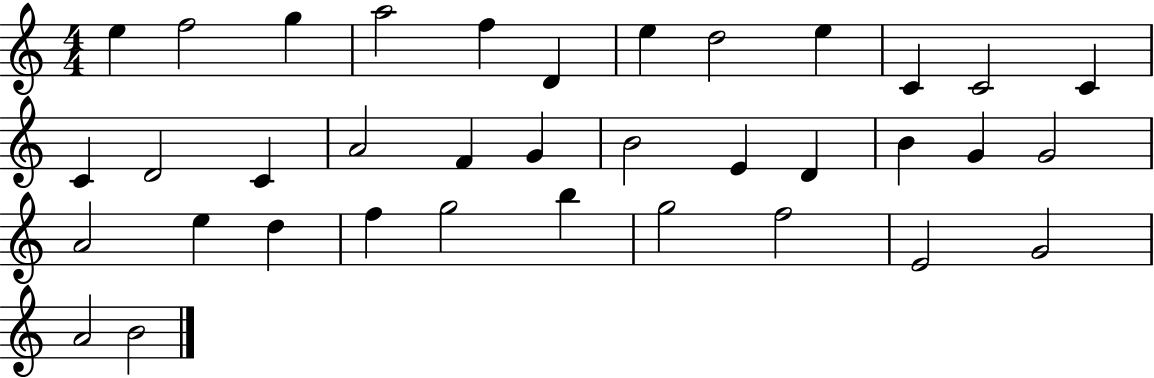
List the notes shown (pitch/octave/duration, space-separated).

E5/q F5/h G5/q A5/h F5/q D4/q E5/q D5/h E5/q C4/q C4/h C4/q C4/q D4/h C4/q A4/h F4/q G4/q B4/h E4/q D4/q B4/q G4/q G4/h A4/h E5/q D5/q F5/q G5/h B5/q G5/h F5/h E4/h G4/h A4/h B4/h